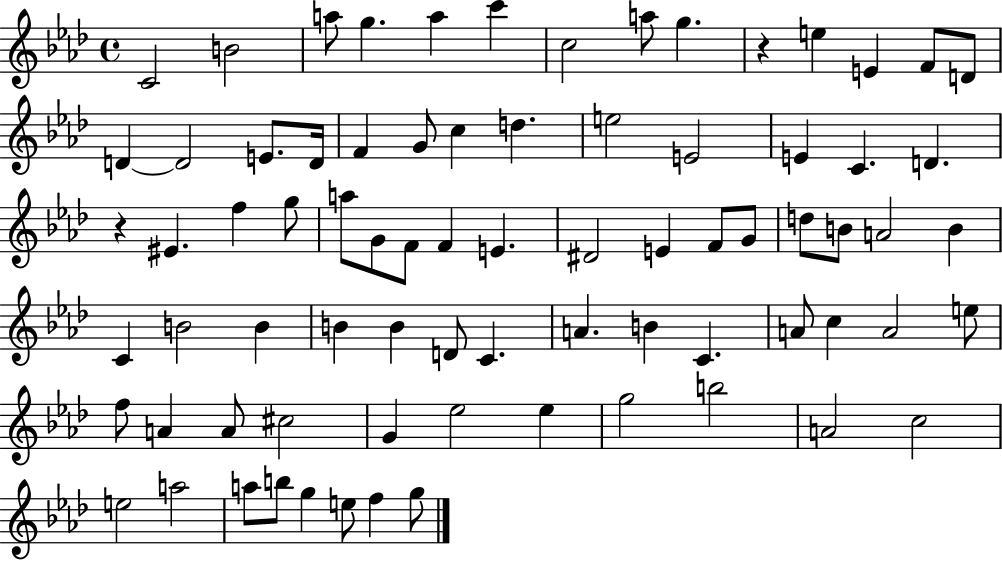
C4/h B4/h A5/e G5/q. A5/q C6/q C5/h A5/e G5/q. R/q E5/q E4/q F4/e D4/e D4/q D4/h E4/e. D4/s F4/q G4/e C5/q D5/q. E5/h E4/h E4/q C4/q. D4/q. R/q E#4/q. F5/q G5/e A5/e G4/e F4/e F4/q E4/q. D#4/h E4/q F4/e G4/e D5/e B4/e A4/h B4/q C4/q B4/h B4/q B4/q B4/q D4/e C4/q. A4/q. B4/q C4/q. A4/e C5/q A4/h E5/e F5/e A4/q A4/e C#5/h G4/q Eb5/h Eb5/q G5/h B5/h A4/h C5/h E5/h A5/h A5/e B5/e G5/q E5/e F5/q G5/e